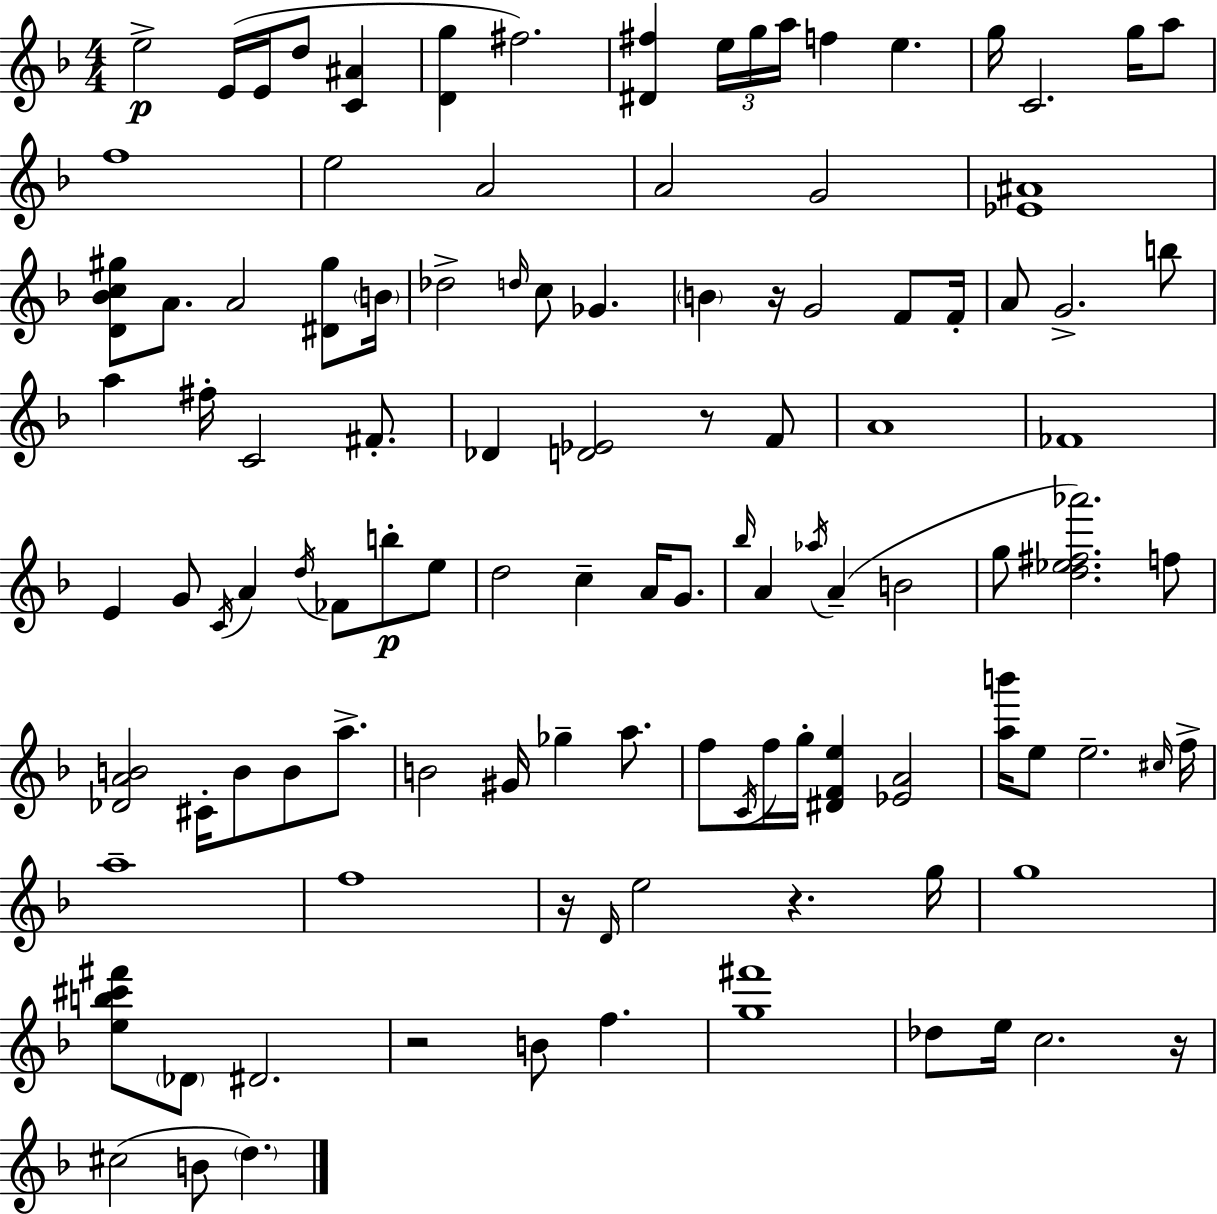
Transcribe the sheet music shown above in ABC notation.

X:1
T:
M:4/4
L:1/8
K:Dm
!p!!accent!e4 (E/2 E/2 d [C^A]2 | [Dg]2 ^f6) | [^D^f]2 (3e/2 g/2 a/2 =f2 e3 | g/2 C6 g/2 a |
f8 | e4 A4 | A4 G4 | [_E^A]8 |
[DBc^g] A3/2 A4 [^D^g] =B/2 | !accent!_d4 {=d/2} c _G3 | =B2 z/2 G4 F .F/2 | A !accent!G6 =b |
a2 .^f/2 C4 .^F3/2 | _D2 [=D_E]4 z F | A8 | _F8 |
E2 G {/C/2} A2 {/d/2} _F !p!.=b e | d4 !tenuto!c2 A/2 G3/2 | {b/2} A2 {/_a/2} (!tenuto!=A2 =B4 | g [d_e^f_a']6) =f |
[_DA=B]4 .^C/2 =B =B !accent!a3/2 | =B4 ^G/2 !tenuto!_g2 a3/2 | f {/C/2} f/2 .g/2 [^DFe]2 [_EA]4 | [a=b']/2 e !tenuto!e6 {^c/2} !accent!f/2 |
!tenuto!a8 | f8 | z/2 {D/2} e4 z3 g/2 | g8 |
[e=b^c'^f'] _D ^D6 | z4 =B f3 | [g^f']8 | _d e/2 c6 z/2 |
(^c4 =B d3) |]